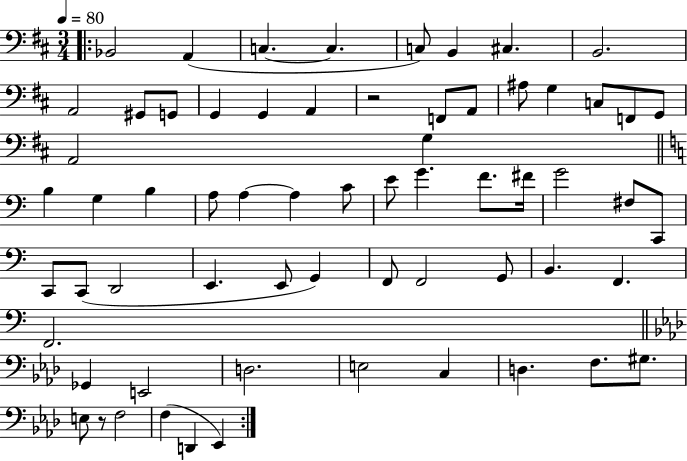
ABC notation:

X:1
T:
M:3/4
L:1/8
Q:1/4=80
K:D clef=bass
|: _B,,4 (A,,2 | =C,3- =C,3 | =C,) B,,2 ^C,3 | B,,6 |
A,,4 ^G,, =G,, | G,,2 G,,2 A,,2 | z4 =F,, A,, | ^A, G,2 =C, =F,, G,, |
A,,4 G,2 ||
K:C clef=bass
B,2 G,2 B,2 | A, A,2- A,2 C | E G3 F3/2 ^F/2 | G4 ^F, C,, |
C,, (C,, D,,4 | E,,3 E,, G,,2) | F,, F,,4 G,, | B,,3 F,,3 |
F,,6 ||
K:Fm clef=bass
_G,,2 =E,,4 | =D,6 | =E,4 C,2 | =D,3 F,3/2 ^G,3/2 |
=E, z F,4 | (F,2 =D,,2 E,,2) :|